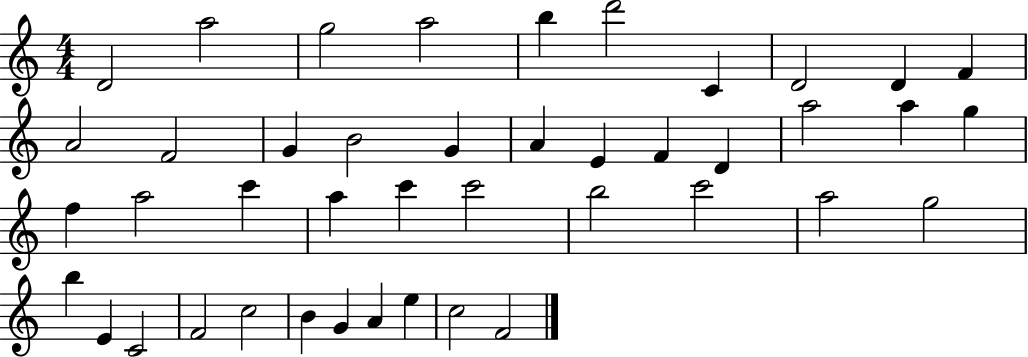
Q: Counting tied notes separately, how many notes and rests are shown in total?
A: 43